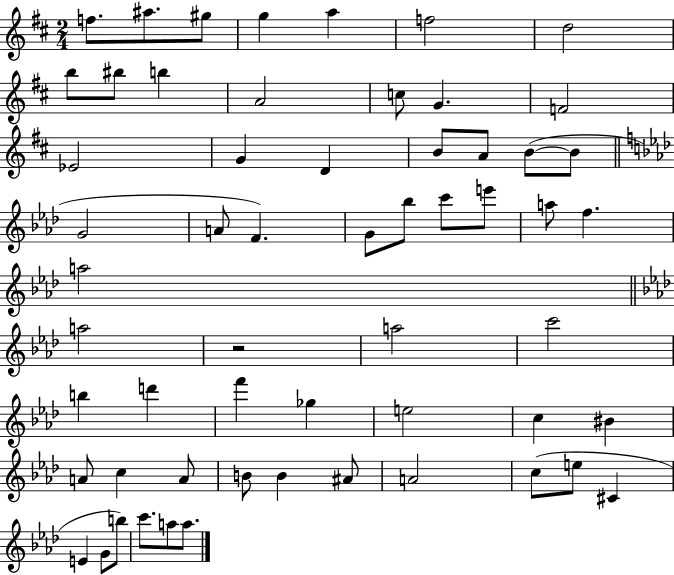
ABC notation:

X:1
T:
M:2/4
L:1/8
K:D
=f3/2 ^a3/2 ^g | g2 a2 | =f4 | d4 |
b ^b =b2 | A4 | =c G3 | =F4 |
_E4 | G2 D2 | B A (B- B ||
K:Fm
G4 | =A F3) | G b c' =e' | =a f3 |
=a4 ||
K:Ab
=a4 | z4 | =a4 | c'4 |
=b2 =d'2 | f'2 _g2 | =e4 | c2 ^B2 |
=A c2 =A | =B =B2 ^A | =A4 | (c =e ^C2 |
=E2 G =b) | c'3/2 =a =a3/2 |]